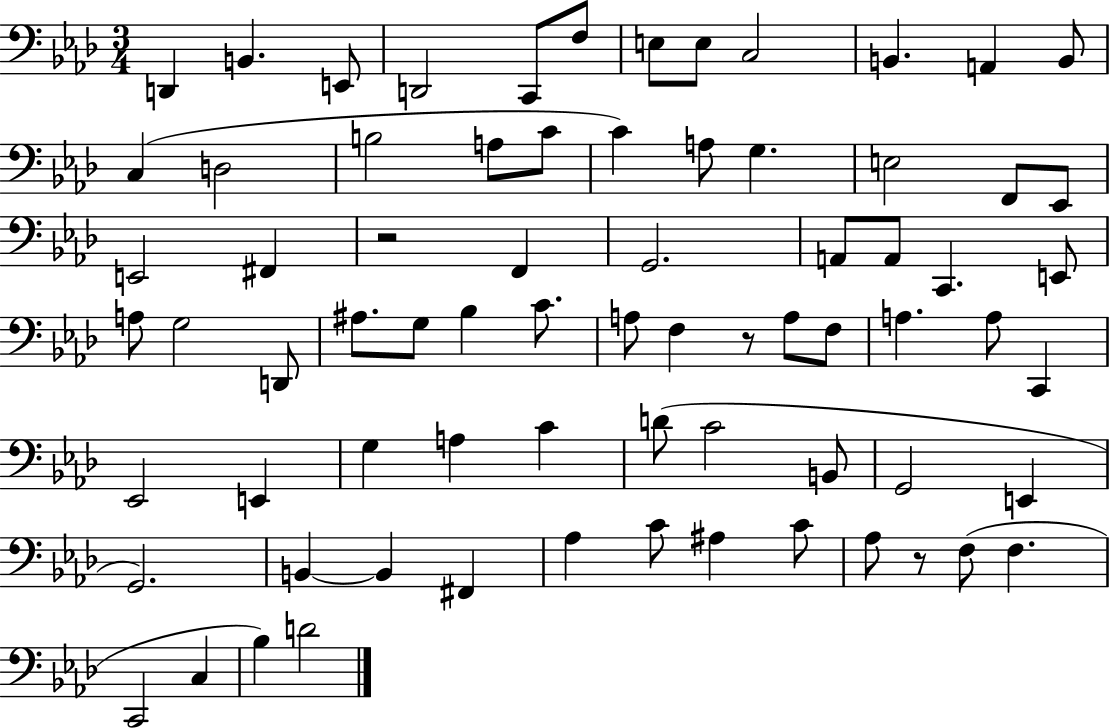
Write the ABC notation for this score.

X:1
T:
M:3/4
L:1/8
K:Ab clef=bass
=D,,2 =B,,3 =E,, | =D,,4 C,, F, | =E, =E, C,4 | =B,,3 =A,,2 =B,, |
(C,2 =D,4 | =B,4 =A, C | C2) =A, G,3 | =E,4 F,, _E,, |
=E,,4 ^F,,2 | z4 F,,2 | G,,6 | =A,, =A,, C,,3 =E,, |
=A, G,4 =D,, | ^A,3/2 G, B,2 C3/2 | =A, F,2 z =A, F, | =A,3 =A, C,,2 |
E,,4 =E,,2 | G,2 =A,2 C2 | (=D C4 =B,, | G,,4 =E,,2 |
G,,6) | =B,,2- =B,,2 ^F,,2 | A,2 C ^A,2 C | A, z (F, F,3 |
C,,4 C,2 | B,2) =D4 |]